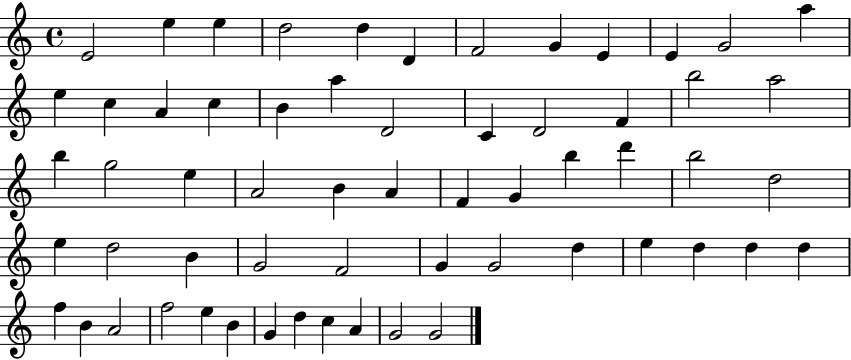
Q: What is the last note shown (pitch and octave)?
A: G4